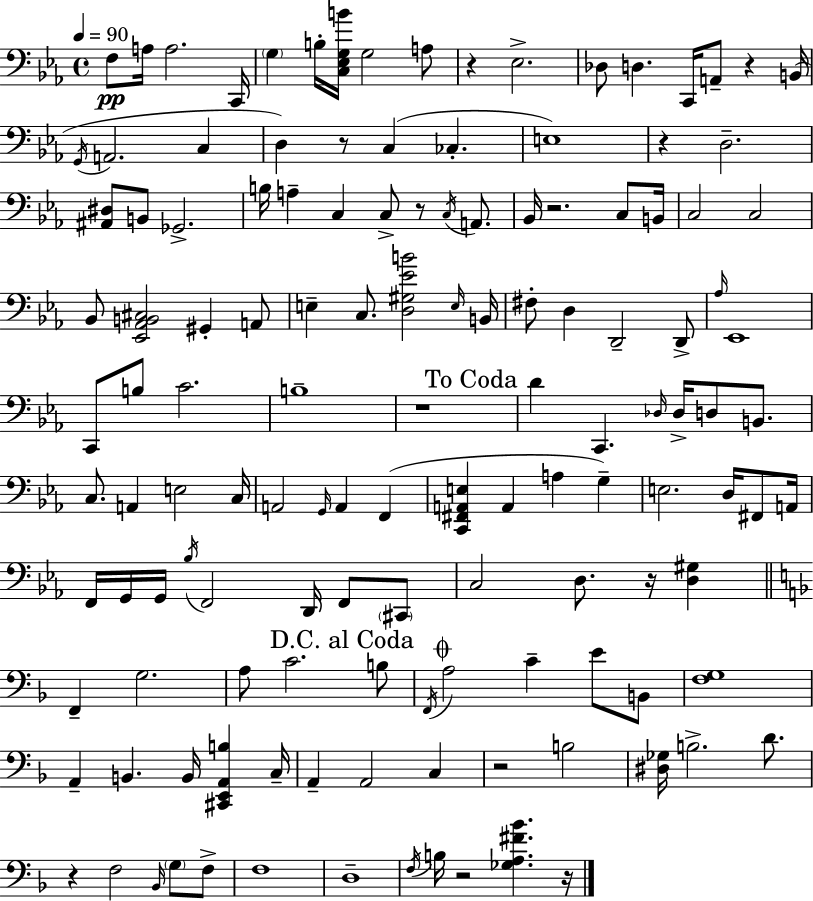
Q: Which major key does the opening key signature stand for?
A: Eb major